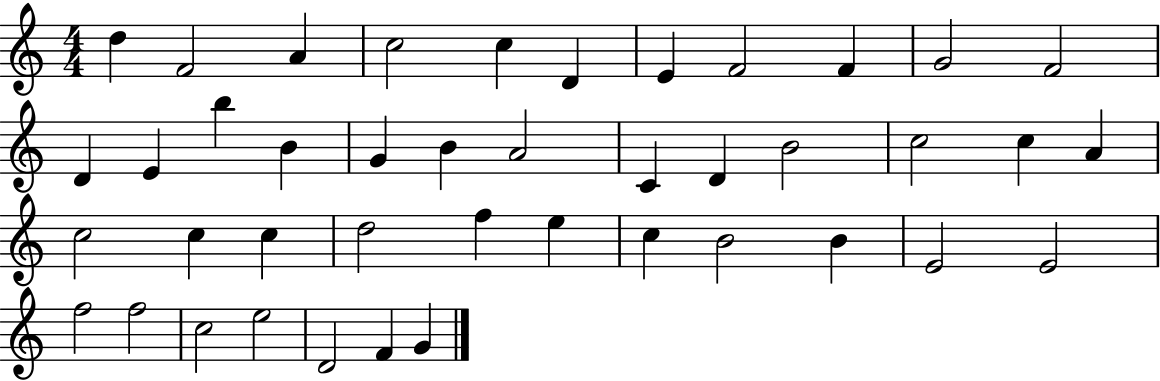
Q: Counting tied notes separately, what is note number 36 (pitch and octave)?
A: F5